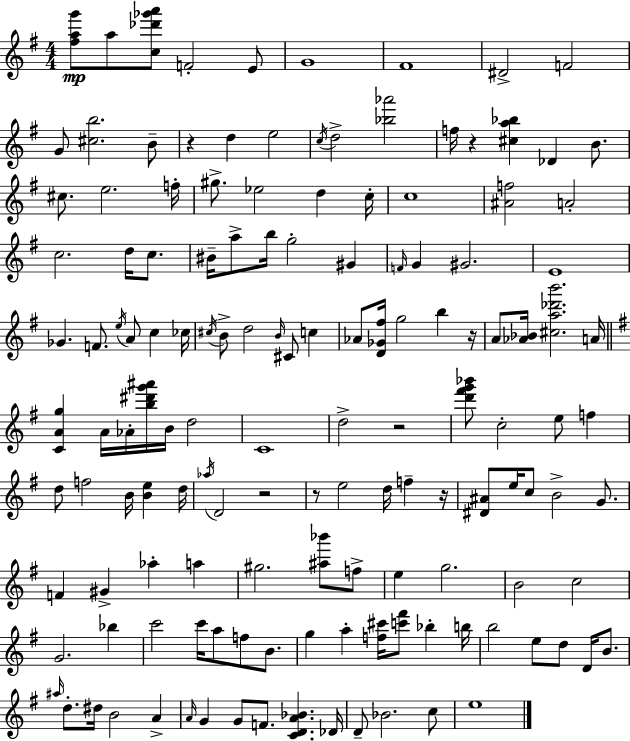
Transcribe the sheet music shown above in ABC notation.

X:1
T:
M:4/4
L:1/8
K:Em
!mp![fag'] a [c_d'_g'a'] .=F4 E | G8 | F8 | !accent!^D4 =F4 |
G [^cb]6 !tenuto!B | z2 d2 e4 | {/c/2} !accent!d4 [_b_a']4 | =f/2 z2 [^ca_b]2 _D2 =B3/2 |
^c3/2 e6 .=f/2 | !accent!^g3/2 _e4 d2 .c/2 | c8 | [^A=f]4 .=A4 |
c6 d/2 c3/2 | !tenuto!^B/2 !accent!a =b/2 .g4 ^G2 | {=F/2} G2 ^G6 | E8 |
_G3 =F3/2 {/e/2} A c2 _c/2 | {/^c/2} !accent!B d4 {B/2} ^C =c2 | _A [D_Gf]/2 =g4 b2 z/2 | A [_A_B]/2 [^c=a_d'=b']6 =A/2 ||
K:G
[CAg]2 A/2 ._A/2 [b^d'g'^a']/2 B/2 =d4 | C8 | !accent!d4 z4 | [d'f'g'_b'] .c4 e =f2 |
d =f4 B/2 [Be]2 d/2 | {/_a/2} D4 z4 | z e4 d/2 !tenuto!=f2 z/2 | [^D^A] e/2 c !accent!B4 G3/2 |
=F2 !accent!^G2 ._a2 =a2 | ^g6 [^a_b'] !accent!=f | e2 g6 | B4 c4 |
G6 _b2 | c'4 c'/2 a =f B3/2 | g2 .a2 [=f^c']/2 [=c'^f'] ._b2 =b/2 | b4 e d D/2 B3/2 |
{^a/2} .d3/2 ^d/2 B4 !accent!=A2 | {A/2} G2 G =F3/2 [CDA_B]3 _D/2 | !tenuto!D _B6 c | e8 |]